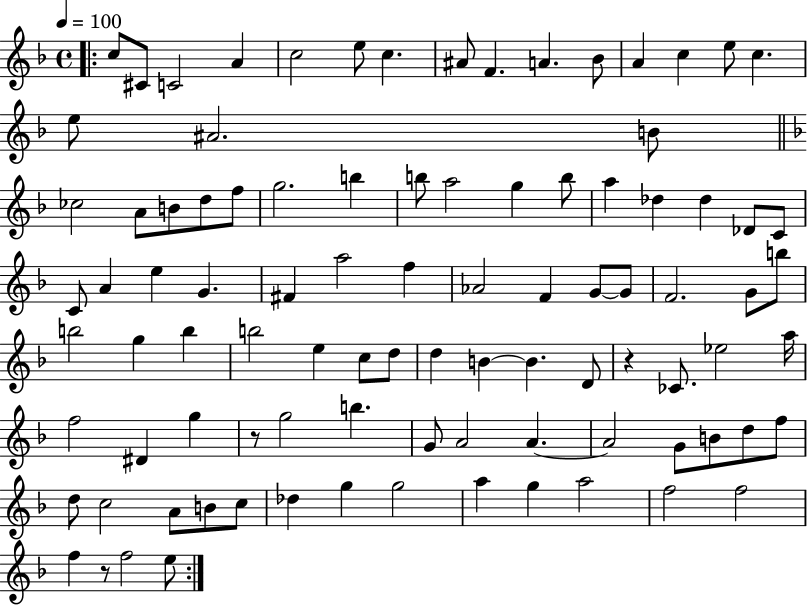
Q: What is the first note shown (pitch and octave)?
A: C5